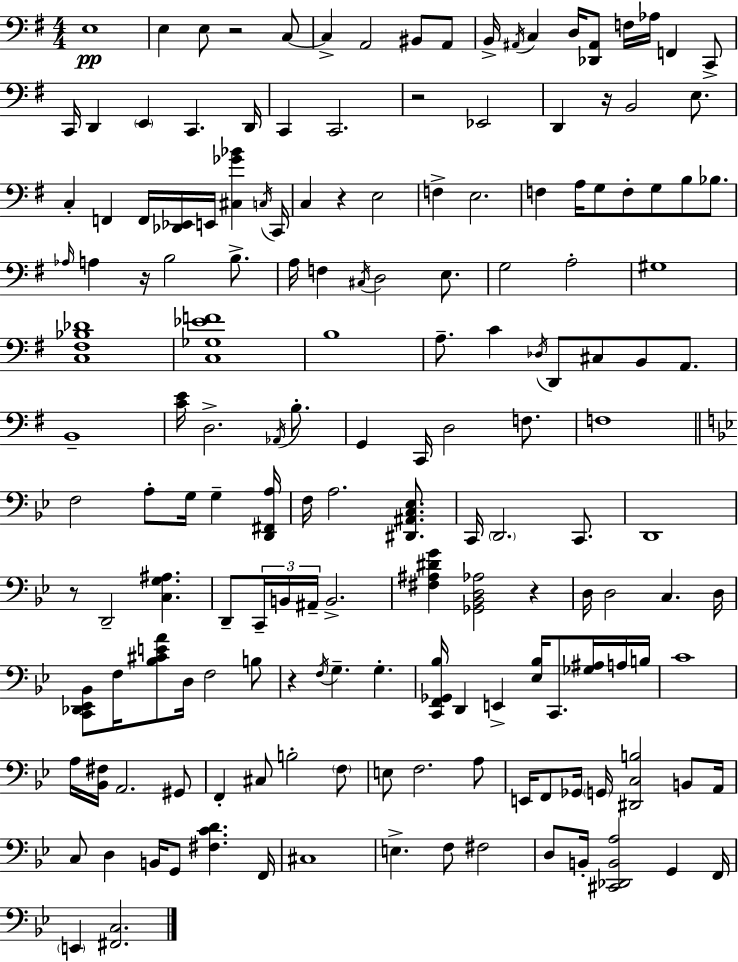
X:1
T:
M:4/4
L:1/8
K:G clef=bass
!pp!E,8 | E,2 E, z4 C,- | !accent!C,2 A,,4 ^B,, A,, | !accent!B,,/2 {/^A,,/2} C,2 D,/2 [_D,,^A,,] =F,/2 _A,/2 =F,,2 !accent!C,, |
C,,/2 D,,2 E,,2 C,,3 D,,/2 | C,,2 C,,6 | z4 _E,,4 | D,,2 z/2 B,,4 E,3/2 |
.C,2 =F,,2 =F,,/2 [_D,,_E,,]/2 =E,,/2 [^C,_G_B]2 {/=C,/2} =C,,/2 | C,2 z2 E,4 | !accent!=F,2 E,6 | =F,2 A,/2 G, .=F, G, B, _B,3/2 |
{_A,/2} =A,2 z/2 B,4 !accent!B,3/2 | A,/2 =F,2 {/^C,/2} D,4 E,3/2 | G,4 .A,4 | ^G,8 |
[C,F,_B,_D]8 | [C,_G,_E=F]8 | B,8 | !tenuto!A,3/2 C2 {/_D,/2} =D,, ^C, B,, A,,3/2 |
!tenuto!B,,8 | [CE]/2 !accent!D,6 {/_A,,/2} .B,3/2 | G,,2 C,,/2 D,4 =F,3/2 | =F,8 ||
K:Bb clef=bass
F,4 .A, G,/2 !tenuto!G,2 [D,,^F,,A,]/2 | F,/2 A,6 [^D,,^A,,C,E,]3/2 | C,,/2 D,,6 C,,3/2 | D,,8 |
z !tenuto!D,,4 [C,G,^A,]3 | !tenuto!D,, (3!tenuto!C,,/2 =B,,/2 !tenuto!^A,,/2 !accent!=B,,6 | [^F,^A,^DG]2 [_G,,B,,=D,_A,]4 z2 | D,/2 D,4 C,3 D,/2 |
[C,,_D,,E,,B,,] F,/2 [B,^C=EA] =D,/2 F,4 =B, | z2 {/F,/2} !tenuto!G,3 .G,3 | [C,,F,,_G,,B,]/2 D,,2 !accent!=E,,2 [_E,B,]/2 C,,3/2 [_G,^A,]/2 =A,/2 =B,/2 | C8 |
A,/2 [B,,^F,]/2 A,,6 ^G,, | .F,,2 ^C, .=B,4 F, | =E, F,6 A, | =E,,/2 F,, _G,,/2 =G,,/2 [^D,,C,=B,]4 =B,, A,,/2 |
C, D,2 =B,,/2 G,, [^F,CD]3 =F,,/2 | ^C,8 | !accent!=E,3 F, ^F,4 | D, .=B,,/2 [^C,,_D,,=B,,A,]4 G,,2 F,,/2 |
=E,,2 [^F,,C,]6 |]